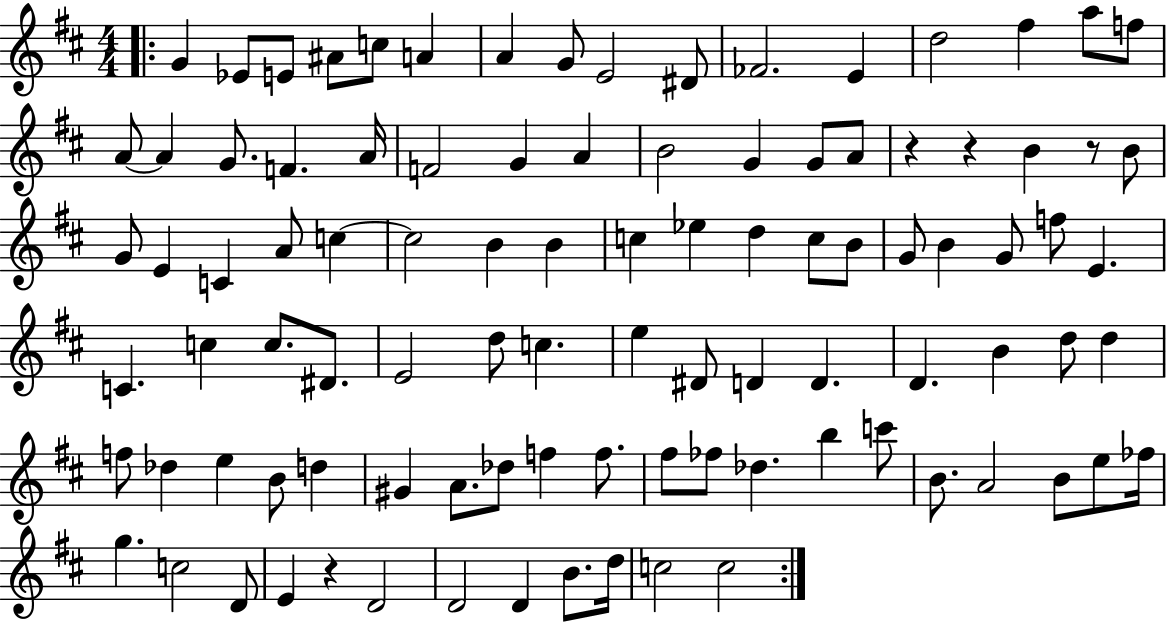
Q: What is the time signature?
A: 4/4